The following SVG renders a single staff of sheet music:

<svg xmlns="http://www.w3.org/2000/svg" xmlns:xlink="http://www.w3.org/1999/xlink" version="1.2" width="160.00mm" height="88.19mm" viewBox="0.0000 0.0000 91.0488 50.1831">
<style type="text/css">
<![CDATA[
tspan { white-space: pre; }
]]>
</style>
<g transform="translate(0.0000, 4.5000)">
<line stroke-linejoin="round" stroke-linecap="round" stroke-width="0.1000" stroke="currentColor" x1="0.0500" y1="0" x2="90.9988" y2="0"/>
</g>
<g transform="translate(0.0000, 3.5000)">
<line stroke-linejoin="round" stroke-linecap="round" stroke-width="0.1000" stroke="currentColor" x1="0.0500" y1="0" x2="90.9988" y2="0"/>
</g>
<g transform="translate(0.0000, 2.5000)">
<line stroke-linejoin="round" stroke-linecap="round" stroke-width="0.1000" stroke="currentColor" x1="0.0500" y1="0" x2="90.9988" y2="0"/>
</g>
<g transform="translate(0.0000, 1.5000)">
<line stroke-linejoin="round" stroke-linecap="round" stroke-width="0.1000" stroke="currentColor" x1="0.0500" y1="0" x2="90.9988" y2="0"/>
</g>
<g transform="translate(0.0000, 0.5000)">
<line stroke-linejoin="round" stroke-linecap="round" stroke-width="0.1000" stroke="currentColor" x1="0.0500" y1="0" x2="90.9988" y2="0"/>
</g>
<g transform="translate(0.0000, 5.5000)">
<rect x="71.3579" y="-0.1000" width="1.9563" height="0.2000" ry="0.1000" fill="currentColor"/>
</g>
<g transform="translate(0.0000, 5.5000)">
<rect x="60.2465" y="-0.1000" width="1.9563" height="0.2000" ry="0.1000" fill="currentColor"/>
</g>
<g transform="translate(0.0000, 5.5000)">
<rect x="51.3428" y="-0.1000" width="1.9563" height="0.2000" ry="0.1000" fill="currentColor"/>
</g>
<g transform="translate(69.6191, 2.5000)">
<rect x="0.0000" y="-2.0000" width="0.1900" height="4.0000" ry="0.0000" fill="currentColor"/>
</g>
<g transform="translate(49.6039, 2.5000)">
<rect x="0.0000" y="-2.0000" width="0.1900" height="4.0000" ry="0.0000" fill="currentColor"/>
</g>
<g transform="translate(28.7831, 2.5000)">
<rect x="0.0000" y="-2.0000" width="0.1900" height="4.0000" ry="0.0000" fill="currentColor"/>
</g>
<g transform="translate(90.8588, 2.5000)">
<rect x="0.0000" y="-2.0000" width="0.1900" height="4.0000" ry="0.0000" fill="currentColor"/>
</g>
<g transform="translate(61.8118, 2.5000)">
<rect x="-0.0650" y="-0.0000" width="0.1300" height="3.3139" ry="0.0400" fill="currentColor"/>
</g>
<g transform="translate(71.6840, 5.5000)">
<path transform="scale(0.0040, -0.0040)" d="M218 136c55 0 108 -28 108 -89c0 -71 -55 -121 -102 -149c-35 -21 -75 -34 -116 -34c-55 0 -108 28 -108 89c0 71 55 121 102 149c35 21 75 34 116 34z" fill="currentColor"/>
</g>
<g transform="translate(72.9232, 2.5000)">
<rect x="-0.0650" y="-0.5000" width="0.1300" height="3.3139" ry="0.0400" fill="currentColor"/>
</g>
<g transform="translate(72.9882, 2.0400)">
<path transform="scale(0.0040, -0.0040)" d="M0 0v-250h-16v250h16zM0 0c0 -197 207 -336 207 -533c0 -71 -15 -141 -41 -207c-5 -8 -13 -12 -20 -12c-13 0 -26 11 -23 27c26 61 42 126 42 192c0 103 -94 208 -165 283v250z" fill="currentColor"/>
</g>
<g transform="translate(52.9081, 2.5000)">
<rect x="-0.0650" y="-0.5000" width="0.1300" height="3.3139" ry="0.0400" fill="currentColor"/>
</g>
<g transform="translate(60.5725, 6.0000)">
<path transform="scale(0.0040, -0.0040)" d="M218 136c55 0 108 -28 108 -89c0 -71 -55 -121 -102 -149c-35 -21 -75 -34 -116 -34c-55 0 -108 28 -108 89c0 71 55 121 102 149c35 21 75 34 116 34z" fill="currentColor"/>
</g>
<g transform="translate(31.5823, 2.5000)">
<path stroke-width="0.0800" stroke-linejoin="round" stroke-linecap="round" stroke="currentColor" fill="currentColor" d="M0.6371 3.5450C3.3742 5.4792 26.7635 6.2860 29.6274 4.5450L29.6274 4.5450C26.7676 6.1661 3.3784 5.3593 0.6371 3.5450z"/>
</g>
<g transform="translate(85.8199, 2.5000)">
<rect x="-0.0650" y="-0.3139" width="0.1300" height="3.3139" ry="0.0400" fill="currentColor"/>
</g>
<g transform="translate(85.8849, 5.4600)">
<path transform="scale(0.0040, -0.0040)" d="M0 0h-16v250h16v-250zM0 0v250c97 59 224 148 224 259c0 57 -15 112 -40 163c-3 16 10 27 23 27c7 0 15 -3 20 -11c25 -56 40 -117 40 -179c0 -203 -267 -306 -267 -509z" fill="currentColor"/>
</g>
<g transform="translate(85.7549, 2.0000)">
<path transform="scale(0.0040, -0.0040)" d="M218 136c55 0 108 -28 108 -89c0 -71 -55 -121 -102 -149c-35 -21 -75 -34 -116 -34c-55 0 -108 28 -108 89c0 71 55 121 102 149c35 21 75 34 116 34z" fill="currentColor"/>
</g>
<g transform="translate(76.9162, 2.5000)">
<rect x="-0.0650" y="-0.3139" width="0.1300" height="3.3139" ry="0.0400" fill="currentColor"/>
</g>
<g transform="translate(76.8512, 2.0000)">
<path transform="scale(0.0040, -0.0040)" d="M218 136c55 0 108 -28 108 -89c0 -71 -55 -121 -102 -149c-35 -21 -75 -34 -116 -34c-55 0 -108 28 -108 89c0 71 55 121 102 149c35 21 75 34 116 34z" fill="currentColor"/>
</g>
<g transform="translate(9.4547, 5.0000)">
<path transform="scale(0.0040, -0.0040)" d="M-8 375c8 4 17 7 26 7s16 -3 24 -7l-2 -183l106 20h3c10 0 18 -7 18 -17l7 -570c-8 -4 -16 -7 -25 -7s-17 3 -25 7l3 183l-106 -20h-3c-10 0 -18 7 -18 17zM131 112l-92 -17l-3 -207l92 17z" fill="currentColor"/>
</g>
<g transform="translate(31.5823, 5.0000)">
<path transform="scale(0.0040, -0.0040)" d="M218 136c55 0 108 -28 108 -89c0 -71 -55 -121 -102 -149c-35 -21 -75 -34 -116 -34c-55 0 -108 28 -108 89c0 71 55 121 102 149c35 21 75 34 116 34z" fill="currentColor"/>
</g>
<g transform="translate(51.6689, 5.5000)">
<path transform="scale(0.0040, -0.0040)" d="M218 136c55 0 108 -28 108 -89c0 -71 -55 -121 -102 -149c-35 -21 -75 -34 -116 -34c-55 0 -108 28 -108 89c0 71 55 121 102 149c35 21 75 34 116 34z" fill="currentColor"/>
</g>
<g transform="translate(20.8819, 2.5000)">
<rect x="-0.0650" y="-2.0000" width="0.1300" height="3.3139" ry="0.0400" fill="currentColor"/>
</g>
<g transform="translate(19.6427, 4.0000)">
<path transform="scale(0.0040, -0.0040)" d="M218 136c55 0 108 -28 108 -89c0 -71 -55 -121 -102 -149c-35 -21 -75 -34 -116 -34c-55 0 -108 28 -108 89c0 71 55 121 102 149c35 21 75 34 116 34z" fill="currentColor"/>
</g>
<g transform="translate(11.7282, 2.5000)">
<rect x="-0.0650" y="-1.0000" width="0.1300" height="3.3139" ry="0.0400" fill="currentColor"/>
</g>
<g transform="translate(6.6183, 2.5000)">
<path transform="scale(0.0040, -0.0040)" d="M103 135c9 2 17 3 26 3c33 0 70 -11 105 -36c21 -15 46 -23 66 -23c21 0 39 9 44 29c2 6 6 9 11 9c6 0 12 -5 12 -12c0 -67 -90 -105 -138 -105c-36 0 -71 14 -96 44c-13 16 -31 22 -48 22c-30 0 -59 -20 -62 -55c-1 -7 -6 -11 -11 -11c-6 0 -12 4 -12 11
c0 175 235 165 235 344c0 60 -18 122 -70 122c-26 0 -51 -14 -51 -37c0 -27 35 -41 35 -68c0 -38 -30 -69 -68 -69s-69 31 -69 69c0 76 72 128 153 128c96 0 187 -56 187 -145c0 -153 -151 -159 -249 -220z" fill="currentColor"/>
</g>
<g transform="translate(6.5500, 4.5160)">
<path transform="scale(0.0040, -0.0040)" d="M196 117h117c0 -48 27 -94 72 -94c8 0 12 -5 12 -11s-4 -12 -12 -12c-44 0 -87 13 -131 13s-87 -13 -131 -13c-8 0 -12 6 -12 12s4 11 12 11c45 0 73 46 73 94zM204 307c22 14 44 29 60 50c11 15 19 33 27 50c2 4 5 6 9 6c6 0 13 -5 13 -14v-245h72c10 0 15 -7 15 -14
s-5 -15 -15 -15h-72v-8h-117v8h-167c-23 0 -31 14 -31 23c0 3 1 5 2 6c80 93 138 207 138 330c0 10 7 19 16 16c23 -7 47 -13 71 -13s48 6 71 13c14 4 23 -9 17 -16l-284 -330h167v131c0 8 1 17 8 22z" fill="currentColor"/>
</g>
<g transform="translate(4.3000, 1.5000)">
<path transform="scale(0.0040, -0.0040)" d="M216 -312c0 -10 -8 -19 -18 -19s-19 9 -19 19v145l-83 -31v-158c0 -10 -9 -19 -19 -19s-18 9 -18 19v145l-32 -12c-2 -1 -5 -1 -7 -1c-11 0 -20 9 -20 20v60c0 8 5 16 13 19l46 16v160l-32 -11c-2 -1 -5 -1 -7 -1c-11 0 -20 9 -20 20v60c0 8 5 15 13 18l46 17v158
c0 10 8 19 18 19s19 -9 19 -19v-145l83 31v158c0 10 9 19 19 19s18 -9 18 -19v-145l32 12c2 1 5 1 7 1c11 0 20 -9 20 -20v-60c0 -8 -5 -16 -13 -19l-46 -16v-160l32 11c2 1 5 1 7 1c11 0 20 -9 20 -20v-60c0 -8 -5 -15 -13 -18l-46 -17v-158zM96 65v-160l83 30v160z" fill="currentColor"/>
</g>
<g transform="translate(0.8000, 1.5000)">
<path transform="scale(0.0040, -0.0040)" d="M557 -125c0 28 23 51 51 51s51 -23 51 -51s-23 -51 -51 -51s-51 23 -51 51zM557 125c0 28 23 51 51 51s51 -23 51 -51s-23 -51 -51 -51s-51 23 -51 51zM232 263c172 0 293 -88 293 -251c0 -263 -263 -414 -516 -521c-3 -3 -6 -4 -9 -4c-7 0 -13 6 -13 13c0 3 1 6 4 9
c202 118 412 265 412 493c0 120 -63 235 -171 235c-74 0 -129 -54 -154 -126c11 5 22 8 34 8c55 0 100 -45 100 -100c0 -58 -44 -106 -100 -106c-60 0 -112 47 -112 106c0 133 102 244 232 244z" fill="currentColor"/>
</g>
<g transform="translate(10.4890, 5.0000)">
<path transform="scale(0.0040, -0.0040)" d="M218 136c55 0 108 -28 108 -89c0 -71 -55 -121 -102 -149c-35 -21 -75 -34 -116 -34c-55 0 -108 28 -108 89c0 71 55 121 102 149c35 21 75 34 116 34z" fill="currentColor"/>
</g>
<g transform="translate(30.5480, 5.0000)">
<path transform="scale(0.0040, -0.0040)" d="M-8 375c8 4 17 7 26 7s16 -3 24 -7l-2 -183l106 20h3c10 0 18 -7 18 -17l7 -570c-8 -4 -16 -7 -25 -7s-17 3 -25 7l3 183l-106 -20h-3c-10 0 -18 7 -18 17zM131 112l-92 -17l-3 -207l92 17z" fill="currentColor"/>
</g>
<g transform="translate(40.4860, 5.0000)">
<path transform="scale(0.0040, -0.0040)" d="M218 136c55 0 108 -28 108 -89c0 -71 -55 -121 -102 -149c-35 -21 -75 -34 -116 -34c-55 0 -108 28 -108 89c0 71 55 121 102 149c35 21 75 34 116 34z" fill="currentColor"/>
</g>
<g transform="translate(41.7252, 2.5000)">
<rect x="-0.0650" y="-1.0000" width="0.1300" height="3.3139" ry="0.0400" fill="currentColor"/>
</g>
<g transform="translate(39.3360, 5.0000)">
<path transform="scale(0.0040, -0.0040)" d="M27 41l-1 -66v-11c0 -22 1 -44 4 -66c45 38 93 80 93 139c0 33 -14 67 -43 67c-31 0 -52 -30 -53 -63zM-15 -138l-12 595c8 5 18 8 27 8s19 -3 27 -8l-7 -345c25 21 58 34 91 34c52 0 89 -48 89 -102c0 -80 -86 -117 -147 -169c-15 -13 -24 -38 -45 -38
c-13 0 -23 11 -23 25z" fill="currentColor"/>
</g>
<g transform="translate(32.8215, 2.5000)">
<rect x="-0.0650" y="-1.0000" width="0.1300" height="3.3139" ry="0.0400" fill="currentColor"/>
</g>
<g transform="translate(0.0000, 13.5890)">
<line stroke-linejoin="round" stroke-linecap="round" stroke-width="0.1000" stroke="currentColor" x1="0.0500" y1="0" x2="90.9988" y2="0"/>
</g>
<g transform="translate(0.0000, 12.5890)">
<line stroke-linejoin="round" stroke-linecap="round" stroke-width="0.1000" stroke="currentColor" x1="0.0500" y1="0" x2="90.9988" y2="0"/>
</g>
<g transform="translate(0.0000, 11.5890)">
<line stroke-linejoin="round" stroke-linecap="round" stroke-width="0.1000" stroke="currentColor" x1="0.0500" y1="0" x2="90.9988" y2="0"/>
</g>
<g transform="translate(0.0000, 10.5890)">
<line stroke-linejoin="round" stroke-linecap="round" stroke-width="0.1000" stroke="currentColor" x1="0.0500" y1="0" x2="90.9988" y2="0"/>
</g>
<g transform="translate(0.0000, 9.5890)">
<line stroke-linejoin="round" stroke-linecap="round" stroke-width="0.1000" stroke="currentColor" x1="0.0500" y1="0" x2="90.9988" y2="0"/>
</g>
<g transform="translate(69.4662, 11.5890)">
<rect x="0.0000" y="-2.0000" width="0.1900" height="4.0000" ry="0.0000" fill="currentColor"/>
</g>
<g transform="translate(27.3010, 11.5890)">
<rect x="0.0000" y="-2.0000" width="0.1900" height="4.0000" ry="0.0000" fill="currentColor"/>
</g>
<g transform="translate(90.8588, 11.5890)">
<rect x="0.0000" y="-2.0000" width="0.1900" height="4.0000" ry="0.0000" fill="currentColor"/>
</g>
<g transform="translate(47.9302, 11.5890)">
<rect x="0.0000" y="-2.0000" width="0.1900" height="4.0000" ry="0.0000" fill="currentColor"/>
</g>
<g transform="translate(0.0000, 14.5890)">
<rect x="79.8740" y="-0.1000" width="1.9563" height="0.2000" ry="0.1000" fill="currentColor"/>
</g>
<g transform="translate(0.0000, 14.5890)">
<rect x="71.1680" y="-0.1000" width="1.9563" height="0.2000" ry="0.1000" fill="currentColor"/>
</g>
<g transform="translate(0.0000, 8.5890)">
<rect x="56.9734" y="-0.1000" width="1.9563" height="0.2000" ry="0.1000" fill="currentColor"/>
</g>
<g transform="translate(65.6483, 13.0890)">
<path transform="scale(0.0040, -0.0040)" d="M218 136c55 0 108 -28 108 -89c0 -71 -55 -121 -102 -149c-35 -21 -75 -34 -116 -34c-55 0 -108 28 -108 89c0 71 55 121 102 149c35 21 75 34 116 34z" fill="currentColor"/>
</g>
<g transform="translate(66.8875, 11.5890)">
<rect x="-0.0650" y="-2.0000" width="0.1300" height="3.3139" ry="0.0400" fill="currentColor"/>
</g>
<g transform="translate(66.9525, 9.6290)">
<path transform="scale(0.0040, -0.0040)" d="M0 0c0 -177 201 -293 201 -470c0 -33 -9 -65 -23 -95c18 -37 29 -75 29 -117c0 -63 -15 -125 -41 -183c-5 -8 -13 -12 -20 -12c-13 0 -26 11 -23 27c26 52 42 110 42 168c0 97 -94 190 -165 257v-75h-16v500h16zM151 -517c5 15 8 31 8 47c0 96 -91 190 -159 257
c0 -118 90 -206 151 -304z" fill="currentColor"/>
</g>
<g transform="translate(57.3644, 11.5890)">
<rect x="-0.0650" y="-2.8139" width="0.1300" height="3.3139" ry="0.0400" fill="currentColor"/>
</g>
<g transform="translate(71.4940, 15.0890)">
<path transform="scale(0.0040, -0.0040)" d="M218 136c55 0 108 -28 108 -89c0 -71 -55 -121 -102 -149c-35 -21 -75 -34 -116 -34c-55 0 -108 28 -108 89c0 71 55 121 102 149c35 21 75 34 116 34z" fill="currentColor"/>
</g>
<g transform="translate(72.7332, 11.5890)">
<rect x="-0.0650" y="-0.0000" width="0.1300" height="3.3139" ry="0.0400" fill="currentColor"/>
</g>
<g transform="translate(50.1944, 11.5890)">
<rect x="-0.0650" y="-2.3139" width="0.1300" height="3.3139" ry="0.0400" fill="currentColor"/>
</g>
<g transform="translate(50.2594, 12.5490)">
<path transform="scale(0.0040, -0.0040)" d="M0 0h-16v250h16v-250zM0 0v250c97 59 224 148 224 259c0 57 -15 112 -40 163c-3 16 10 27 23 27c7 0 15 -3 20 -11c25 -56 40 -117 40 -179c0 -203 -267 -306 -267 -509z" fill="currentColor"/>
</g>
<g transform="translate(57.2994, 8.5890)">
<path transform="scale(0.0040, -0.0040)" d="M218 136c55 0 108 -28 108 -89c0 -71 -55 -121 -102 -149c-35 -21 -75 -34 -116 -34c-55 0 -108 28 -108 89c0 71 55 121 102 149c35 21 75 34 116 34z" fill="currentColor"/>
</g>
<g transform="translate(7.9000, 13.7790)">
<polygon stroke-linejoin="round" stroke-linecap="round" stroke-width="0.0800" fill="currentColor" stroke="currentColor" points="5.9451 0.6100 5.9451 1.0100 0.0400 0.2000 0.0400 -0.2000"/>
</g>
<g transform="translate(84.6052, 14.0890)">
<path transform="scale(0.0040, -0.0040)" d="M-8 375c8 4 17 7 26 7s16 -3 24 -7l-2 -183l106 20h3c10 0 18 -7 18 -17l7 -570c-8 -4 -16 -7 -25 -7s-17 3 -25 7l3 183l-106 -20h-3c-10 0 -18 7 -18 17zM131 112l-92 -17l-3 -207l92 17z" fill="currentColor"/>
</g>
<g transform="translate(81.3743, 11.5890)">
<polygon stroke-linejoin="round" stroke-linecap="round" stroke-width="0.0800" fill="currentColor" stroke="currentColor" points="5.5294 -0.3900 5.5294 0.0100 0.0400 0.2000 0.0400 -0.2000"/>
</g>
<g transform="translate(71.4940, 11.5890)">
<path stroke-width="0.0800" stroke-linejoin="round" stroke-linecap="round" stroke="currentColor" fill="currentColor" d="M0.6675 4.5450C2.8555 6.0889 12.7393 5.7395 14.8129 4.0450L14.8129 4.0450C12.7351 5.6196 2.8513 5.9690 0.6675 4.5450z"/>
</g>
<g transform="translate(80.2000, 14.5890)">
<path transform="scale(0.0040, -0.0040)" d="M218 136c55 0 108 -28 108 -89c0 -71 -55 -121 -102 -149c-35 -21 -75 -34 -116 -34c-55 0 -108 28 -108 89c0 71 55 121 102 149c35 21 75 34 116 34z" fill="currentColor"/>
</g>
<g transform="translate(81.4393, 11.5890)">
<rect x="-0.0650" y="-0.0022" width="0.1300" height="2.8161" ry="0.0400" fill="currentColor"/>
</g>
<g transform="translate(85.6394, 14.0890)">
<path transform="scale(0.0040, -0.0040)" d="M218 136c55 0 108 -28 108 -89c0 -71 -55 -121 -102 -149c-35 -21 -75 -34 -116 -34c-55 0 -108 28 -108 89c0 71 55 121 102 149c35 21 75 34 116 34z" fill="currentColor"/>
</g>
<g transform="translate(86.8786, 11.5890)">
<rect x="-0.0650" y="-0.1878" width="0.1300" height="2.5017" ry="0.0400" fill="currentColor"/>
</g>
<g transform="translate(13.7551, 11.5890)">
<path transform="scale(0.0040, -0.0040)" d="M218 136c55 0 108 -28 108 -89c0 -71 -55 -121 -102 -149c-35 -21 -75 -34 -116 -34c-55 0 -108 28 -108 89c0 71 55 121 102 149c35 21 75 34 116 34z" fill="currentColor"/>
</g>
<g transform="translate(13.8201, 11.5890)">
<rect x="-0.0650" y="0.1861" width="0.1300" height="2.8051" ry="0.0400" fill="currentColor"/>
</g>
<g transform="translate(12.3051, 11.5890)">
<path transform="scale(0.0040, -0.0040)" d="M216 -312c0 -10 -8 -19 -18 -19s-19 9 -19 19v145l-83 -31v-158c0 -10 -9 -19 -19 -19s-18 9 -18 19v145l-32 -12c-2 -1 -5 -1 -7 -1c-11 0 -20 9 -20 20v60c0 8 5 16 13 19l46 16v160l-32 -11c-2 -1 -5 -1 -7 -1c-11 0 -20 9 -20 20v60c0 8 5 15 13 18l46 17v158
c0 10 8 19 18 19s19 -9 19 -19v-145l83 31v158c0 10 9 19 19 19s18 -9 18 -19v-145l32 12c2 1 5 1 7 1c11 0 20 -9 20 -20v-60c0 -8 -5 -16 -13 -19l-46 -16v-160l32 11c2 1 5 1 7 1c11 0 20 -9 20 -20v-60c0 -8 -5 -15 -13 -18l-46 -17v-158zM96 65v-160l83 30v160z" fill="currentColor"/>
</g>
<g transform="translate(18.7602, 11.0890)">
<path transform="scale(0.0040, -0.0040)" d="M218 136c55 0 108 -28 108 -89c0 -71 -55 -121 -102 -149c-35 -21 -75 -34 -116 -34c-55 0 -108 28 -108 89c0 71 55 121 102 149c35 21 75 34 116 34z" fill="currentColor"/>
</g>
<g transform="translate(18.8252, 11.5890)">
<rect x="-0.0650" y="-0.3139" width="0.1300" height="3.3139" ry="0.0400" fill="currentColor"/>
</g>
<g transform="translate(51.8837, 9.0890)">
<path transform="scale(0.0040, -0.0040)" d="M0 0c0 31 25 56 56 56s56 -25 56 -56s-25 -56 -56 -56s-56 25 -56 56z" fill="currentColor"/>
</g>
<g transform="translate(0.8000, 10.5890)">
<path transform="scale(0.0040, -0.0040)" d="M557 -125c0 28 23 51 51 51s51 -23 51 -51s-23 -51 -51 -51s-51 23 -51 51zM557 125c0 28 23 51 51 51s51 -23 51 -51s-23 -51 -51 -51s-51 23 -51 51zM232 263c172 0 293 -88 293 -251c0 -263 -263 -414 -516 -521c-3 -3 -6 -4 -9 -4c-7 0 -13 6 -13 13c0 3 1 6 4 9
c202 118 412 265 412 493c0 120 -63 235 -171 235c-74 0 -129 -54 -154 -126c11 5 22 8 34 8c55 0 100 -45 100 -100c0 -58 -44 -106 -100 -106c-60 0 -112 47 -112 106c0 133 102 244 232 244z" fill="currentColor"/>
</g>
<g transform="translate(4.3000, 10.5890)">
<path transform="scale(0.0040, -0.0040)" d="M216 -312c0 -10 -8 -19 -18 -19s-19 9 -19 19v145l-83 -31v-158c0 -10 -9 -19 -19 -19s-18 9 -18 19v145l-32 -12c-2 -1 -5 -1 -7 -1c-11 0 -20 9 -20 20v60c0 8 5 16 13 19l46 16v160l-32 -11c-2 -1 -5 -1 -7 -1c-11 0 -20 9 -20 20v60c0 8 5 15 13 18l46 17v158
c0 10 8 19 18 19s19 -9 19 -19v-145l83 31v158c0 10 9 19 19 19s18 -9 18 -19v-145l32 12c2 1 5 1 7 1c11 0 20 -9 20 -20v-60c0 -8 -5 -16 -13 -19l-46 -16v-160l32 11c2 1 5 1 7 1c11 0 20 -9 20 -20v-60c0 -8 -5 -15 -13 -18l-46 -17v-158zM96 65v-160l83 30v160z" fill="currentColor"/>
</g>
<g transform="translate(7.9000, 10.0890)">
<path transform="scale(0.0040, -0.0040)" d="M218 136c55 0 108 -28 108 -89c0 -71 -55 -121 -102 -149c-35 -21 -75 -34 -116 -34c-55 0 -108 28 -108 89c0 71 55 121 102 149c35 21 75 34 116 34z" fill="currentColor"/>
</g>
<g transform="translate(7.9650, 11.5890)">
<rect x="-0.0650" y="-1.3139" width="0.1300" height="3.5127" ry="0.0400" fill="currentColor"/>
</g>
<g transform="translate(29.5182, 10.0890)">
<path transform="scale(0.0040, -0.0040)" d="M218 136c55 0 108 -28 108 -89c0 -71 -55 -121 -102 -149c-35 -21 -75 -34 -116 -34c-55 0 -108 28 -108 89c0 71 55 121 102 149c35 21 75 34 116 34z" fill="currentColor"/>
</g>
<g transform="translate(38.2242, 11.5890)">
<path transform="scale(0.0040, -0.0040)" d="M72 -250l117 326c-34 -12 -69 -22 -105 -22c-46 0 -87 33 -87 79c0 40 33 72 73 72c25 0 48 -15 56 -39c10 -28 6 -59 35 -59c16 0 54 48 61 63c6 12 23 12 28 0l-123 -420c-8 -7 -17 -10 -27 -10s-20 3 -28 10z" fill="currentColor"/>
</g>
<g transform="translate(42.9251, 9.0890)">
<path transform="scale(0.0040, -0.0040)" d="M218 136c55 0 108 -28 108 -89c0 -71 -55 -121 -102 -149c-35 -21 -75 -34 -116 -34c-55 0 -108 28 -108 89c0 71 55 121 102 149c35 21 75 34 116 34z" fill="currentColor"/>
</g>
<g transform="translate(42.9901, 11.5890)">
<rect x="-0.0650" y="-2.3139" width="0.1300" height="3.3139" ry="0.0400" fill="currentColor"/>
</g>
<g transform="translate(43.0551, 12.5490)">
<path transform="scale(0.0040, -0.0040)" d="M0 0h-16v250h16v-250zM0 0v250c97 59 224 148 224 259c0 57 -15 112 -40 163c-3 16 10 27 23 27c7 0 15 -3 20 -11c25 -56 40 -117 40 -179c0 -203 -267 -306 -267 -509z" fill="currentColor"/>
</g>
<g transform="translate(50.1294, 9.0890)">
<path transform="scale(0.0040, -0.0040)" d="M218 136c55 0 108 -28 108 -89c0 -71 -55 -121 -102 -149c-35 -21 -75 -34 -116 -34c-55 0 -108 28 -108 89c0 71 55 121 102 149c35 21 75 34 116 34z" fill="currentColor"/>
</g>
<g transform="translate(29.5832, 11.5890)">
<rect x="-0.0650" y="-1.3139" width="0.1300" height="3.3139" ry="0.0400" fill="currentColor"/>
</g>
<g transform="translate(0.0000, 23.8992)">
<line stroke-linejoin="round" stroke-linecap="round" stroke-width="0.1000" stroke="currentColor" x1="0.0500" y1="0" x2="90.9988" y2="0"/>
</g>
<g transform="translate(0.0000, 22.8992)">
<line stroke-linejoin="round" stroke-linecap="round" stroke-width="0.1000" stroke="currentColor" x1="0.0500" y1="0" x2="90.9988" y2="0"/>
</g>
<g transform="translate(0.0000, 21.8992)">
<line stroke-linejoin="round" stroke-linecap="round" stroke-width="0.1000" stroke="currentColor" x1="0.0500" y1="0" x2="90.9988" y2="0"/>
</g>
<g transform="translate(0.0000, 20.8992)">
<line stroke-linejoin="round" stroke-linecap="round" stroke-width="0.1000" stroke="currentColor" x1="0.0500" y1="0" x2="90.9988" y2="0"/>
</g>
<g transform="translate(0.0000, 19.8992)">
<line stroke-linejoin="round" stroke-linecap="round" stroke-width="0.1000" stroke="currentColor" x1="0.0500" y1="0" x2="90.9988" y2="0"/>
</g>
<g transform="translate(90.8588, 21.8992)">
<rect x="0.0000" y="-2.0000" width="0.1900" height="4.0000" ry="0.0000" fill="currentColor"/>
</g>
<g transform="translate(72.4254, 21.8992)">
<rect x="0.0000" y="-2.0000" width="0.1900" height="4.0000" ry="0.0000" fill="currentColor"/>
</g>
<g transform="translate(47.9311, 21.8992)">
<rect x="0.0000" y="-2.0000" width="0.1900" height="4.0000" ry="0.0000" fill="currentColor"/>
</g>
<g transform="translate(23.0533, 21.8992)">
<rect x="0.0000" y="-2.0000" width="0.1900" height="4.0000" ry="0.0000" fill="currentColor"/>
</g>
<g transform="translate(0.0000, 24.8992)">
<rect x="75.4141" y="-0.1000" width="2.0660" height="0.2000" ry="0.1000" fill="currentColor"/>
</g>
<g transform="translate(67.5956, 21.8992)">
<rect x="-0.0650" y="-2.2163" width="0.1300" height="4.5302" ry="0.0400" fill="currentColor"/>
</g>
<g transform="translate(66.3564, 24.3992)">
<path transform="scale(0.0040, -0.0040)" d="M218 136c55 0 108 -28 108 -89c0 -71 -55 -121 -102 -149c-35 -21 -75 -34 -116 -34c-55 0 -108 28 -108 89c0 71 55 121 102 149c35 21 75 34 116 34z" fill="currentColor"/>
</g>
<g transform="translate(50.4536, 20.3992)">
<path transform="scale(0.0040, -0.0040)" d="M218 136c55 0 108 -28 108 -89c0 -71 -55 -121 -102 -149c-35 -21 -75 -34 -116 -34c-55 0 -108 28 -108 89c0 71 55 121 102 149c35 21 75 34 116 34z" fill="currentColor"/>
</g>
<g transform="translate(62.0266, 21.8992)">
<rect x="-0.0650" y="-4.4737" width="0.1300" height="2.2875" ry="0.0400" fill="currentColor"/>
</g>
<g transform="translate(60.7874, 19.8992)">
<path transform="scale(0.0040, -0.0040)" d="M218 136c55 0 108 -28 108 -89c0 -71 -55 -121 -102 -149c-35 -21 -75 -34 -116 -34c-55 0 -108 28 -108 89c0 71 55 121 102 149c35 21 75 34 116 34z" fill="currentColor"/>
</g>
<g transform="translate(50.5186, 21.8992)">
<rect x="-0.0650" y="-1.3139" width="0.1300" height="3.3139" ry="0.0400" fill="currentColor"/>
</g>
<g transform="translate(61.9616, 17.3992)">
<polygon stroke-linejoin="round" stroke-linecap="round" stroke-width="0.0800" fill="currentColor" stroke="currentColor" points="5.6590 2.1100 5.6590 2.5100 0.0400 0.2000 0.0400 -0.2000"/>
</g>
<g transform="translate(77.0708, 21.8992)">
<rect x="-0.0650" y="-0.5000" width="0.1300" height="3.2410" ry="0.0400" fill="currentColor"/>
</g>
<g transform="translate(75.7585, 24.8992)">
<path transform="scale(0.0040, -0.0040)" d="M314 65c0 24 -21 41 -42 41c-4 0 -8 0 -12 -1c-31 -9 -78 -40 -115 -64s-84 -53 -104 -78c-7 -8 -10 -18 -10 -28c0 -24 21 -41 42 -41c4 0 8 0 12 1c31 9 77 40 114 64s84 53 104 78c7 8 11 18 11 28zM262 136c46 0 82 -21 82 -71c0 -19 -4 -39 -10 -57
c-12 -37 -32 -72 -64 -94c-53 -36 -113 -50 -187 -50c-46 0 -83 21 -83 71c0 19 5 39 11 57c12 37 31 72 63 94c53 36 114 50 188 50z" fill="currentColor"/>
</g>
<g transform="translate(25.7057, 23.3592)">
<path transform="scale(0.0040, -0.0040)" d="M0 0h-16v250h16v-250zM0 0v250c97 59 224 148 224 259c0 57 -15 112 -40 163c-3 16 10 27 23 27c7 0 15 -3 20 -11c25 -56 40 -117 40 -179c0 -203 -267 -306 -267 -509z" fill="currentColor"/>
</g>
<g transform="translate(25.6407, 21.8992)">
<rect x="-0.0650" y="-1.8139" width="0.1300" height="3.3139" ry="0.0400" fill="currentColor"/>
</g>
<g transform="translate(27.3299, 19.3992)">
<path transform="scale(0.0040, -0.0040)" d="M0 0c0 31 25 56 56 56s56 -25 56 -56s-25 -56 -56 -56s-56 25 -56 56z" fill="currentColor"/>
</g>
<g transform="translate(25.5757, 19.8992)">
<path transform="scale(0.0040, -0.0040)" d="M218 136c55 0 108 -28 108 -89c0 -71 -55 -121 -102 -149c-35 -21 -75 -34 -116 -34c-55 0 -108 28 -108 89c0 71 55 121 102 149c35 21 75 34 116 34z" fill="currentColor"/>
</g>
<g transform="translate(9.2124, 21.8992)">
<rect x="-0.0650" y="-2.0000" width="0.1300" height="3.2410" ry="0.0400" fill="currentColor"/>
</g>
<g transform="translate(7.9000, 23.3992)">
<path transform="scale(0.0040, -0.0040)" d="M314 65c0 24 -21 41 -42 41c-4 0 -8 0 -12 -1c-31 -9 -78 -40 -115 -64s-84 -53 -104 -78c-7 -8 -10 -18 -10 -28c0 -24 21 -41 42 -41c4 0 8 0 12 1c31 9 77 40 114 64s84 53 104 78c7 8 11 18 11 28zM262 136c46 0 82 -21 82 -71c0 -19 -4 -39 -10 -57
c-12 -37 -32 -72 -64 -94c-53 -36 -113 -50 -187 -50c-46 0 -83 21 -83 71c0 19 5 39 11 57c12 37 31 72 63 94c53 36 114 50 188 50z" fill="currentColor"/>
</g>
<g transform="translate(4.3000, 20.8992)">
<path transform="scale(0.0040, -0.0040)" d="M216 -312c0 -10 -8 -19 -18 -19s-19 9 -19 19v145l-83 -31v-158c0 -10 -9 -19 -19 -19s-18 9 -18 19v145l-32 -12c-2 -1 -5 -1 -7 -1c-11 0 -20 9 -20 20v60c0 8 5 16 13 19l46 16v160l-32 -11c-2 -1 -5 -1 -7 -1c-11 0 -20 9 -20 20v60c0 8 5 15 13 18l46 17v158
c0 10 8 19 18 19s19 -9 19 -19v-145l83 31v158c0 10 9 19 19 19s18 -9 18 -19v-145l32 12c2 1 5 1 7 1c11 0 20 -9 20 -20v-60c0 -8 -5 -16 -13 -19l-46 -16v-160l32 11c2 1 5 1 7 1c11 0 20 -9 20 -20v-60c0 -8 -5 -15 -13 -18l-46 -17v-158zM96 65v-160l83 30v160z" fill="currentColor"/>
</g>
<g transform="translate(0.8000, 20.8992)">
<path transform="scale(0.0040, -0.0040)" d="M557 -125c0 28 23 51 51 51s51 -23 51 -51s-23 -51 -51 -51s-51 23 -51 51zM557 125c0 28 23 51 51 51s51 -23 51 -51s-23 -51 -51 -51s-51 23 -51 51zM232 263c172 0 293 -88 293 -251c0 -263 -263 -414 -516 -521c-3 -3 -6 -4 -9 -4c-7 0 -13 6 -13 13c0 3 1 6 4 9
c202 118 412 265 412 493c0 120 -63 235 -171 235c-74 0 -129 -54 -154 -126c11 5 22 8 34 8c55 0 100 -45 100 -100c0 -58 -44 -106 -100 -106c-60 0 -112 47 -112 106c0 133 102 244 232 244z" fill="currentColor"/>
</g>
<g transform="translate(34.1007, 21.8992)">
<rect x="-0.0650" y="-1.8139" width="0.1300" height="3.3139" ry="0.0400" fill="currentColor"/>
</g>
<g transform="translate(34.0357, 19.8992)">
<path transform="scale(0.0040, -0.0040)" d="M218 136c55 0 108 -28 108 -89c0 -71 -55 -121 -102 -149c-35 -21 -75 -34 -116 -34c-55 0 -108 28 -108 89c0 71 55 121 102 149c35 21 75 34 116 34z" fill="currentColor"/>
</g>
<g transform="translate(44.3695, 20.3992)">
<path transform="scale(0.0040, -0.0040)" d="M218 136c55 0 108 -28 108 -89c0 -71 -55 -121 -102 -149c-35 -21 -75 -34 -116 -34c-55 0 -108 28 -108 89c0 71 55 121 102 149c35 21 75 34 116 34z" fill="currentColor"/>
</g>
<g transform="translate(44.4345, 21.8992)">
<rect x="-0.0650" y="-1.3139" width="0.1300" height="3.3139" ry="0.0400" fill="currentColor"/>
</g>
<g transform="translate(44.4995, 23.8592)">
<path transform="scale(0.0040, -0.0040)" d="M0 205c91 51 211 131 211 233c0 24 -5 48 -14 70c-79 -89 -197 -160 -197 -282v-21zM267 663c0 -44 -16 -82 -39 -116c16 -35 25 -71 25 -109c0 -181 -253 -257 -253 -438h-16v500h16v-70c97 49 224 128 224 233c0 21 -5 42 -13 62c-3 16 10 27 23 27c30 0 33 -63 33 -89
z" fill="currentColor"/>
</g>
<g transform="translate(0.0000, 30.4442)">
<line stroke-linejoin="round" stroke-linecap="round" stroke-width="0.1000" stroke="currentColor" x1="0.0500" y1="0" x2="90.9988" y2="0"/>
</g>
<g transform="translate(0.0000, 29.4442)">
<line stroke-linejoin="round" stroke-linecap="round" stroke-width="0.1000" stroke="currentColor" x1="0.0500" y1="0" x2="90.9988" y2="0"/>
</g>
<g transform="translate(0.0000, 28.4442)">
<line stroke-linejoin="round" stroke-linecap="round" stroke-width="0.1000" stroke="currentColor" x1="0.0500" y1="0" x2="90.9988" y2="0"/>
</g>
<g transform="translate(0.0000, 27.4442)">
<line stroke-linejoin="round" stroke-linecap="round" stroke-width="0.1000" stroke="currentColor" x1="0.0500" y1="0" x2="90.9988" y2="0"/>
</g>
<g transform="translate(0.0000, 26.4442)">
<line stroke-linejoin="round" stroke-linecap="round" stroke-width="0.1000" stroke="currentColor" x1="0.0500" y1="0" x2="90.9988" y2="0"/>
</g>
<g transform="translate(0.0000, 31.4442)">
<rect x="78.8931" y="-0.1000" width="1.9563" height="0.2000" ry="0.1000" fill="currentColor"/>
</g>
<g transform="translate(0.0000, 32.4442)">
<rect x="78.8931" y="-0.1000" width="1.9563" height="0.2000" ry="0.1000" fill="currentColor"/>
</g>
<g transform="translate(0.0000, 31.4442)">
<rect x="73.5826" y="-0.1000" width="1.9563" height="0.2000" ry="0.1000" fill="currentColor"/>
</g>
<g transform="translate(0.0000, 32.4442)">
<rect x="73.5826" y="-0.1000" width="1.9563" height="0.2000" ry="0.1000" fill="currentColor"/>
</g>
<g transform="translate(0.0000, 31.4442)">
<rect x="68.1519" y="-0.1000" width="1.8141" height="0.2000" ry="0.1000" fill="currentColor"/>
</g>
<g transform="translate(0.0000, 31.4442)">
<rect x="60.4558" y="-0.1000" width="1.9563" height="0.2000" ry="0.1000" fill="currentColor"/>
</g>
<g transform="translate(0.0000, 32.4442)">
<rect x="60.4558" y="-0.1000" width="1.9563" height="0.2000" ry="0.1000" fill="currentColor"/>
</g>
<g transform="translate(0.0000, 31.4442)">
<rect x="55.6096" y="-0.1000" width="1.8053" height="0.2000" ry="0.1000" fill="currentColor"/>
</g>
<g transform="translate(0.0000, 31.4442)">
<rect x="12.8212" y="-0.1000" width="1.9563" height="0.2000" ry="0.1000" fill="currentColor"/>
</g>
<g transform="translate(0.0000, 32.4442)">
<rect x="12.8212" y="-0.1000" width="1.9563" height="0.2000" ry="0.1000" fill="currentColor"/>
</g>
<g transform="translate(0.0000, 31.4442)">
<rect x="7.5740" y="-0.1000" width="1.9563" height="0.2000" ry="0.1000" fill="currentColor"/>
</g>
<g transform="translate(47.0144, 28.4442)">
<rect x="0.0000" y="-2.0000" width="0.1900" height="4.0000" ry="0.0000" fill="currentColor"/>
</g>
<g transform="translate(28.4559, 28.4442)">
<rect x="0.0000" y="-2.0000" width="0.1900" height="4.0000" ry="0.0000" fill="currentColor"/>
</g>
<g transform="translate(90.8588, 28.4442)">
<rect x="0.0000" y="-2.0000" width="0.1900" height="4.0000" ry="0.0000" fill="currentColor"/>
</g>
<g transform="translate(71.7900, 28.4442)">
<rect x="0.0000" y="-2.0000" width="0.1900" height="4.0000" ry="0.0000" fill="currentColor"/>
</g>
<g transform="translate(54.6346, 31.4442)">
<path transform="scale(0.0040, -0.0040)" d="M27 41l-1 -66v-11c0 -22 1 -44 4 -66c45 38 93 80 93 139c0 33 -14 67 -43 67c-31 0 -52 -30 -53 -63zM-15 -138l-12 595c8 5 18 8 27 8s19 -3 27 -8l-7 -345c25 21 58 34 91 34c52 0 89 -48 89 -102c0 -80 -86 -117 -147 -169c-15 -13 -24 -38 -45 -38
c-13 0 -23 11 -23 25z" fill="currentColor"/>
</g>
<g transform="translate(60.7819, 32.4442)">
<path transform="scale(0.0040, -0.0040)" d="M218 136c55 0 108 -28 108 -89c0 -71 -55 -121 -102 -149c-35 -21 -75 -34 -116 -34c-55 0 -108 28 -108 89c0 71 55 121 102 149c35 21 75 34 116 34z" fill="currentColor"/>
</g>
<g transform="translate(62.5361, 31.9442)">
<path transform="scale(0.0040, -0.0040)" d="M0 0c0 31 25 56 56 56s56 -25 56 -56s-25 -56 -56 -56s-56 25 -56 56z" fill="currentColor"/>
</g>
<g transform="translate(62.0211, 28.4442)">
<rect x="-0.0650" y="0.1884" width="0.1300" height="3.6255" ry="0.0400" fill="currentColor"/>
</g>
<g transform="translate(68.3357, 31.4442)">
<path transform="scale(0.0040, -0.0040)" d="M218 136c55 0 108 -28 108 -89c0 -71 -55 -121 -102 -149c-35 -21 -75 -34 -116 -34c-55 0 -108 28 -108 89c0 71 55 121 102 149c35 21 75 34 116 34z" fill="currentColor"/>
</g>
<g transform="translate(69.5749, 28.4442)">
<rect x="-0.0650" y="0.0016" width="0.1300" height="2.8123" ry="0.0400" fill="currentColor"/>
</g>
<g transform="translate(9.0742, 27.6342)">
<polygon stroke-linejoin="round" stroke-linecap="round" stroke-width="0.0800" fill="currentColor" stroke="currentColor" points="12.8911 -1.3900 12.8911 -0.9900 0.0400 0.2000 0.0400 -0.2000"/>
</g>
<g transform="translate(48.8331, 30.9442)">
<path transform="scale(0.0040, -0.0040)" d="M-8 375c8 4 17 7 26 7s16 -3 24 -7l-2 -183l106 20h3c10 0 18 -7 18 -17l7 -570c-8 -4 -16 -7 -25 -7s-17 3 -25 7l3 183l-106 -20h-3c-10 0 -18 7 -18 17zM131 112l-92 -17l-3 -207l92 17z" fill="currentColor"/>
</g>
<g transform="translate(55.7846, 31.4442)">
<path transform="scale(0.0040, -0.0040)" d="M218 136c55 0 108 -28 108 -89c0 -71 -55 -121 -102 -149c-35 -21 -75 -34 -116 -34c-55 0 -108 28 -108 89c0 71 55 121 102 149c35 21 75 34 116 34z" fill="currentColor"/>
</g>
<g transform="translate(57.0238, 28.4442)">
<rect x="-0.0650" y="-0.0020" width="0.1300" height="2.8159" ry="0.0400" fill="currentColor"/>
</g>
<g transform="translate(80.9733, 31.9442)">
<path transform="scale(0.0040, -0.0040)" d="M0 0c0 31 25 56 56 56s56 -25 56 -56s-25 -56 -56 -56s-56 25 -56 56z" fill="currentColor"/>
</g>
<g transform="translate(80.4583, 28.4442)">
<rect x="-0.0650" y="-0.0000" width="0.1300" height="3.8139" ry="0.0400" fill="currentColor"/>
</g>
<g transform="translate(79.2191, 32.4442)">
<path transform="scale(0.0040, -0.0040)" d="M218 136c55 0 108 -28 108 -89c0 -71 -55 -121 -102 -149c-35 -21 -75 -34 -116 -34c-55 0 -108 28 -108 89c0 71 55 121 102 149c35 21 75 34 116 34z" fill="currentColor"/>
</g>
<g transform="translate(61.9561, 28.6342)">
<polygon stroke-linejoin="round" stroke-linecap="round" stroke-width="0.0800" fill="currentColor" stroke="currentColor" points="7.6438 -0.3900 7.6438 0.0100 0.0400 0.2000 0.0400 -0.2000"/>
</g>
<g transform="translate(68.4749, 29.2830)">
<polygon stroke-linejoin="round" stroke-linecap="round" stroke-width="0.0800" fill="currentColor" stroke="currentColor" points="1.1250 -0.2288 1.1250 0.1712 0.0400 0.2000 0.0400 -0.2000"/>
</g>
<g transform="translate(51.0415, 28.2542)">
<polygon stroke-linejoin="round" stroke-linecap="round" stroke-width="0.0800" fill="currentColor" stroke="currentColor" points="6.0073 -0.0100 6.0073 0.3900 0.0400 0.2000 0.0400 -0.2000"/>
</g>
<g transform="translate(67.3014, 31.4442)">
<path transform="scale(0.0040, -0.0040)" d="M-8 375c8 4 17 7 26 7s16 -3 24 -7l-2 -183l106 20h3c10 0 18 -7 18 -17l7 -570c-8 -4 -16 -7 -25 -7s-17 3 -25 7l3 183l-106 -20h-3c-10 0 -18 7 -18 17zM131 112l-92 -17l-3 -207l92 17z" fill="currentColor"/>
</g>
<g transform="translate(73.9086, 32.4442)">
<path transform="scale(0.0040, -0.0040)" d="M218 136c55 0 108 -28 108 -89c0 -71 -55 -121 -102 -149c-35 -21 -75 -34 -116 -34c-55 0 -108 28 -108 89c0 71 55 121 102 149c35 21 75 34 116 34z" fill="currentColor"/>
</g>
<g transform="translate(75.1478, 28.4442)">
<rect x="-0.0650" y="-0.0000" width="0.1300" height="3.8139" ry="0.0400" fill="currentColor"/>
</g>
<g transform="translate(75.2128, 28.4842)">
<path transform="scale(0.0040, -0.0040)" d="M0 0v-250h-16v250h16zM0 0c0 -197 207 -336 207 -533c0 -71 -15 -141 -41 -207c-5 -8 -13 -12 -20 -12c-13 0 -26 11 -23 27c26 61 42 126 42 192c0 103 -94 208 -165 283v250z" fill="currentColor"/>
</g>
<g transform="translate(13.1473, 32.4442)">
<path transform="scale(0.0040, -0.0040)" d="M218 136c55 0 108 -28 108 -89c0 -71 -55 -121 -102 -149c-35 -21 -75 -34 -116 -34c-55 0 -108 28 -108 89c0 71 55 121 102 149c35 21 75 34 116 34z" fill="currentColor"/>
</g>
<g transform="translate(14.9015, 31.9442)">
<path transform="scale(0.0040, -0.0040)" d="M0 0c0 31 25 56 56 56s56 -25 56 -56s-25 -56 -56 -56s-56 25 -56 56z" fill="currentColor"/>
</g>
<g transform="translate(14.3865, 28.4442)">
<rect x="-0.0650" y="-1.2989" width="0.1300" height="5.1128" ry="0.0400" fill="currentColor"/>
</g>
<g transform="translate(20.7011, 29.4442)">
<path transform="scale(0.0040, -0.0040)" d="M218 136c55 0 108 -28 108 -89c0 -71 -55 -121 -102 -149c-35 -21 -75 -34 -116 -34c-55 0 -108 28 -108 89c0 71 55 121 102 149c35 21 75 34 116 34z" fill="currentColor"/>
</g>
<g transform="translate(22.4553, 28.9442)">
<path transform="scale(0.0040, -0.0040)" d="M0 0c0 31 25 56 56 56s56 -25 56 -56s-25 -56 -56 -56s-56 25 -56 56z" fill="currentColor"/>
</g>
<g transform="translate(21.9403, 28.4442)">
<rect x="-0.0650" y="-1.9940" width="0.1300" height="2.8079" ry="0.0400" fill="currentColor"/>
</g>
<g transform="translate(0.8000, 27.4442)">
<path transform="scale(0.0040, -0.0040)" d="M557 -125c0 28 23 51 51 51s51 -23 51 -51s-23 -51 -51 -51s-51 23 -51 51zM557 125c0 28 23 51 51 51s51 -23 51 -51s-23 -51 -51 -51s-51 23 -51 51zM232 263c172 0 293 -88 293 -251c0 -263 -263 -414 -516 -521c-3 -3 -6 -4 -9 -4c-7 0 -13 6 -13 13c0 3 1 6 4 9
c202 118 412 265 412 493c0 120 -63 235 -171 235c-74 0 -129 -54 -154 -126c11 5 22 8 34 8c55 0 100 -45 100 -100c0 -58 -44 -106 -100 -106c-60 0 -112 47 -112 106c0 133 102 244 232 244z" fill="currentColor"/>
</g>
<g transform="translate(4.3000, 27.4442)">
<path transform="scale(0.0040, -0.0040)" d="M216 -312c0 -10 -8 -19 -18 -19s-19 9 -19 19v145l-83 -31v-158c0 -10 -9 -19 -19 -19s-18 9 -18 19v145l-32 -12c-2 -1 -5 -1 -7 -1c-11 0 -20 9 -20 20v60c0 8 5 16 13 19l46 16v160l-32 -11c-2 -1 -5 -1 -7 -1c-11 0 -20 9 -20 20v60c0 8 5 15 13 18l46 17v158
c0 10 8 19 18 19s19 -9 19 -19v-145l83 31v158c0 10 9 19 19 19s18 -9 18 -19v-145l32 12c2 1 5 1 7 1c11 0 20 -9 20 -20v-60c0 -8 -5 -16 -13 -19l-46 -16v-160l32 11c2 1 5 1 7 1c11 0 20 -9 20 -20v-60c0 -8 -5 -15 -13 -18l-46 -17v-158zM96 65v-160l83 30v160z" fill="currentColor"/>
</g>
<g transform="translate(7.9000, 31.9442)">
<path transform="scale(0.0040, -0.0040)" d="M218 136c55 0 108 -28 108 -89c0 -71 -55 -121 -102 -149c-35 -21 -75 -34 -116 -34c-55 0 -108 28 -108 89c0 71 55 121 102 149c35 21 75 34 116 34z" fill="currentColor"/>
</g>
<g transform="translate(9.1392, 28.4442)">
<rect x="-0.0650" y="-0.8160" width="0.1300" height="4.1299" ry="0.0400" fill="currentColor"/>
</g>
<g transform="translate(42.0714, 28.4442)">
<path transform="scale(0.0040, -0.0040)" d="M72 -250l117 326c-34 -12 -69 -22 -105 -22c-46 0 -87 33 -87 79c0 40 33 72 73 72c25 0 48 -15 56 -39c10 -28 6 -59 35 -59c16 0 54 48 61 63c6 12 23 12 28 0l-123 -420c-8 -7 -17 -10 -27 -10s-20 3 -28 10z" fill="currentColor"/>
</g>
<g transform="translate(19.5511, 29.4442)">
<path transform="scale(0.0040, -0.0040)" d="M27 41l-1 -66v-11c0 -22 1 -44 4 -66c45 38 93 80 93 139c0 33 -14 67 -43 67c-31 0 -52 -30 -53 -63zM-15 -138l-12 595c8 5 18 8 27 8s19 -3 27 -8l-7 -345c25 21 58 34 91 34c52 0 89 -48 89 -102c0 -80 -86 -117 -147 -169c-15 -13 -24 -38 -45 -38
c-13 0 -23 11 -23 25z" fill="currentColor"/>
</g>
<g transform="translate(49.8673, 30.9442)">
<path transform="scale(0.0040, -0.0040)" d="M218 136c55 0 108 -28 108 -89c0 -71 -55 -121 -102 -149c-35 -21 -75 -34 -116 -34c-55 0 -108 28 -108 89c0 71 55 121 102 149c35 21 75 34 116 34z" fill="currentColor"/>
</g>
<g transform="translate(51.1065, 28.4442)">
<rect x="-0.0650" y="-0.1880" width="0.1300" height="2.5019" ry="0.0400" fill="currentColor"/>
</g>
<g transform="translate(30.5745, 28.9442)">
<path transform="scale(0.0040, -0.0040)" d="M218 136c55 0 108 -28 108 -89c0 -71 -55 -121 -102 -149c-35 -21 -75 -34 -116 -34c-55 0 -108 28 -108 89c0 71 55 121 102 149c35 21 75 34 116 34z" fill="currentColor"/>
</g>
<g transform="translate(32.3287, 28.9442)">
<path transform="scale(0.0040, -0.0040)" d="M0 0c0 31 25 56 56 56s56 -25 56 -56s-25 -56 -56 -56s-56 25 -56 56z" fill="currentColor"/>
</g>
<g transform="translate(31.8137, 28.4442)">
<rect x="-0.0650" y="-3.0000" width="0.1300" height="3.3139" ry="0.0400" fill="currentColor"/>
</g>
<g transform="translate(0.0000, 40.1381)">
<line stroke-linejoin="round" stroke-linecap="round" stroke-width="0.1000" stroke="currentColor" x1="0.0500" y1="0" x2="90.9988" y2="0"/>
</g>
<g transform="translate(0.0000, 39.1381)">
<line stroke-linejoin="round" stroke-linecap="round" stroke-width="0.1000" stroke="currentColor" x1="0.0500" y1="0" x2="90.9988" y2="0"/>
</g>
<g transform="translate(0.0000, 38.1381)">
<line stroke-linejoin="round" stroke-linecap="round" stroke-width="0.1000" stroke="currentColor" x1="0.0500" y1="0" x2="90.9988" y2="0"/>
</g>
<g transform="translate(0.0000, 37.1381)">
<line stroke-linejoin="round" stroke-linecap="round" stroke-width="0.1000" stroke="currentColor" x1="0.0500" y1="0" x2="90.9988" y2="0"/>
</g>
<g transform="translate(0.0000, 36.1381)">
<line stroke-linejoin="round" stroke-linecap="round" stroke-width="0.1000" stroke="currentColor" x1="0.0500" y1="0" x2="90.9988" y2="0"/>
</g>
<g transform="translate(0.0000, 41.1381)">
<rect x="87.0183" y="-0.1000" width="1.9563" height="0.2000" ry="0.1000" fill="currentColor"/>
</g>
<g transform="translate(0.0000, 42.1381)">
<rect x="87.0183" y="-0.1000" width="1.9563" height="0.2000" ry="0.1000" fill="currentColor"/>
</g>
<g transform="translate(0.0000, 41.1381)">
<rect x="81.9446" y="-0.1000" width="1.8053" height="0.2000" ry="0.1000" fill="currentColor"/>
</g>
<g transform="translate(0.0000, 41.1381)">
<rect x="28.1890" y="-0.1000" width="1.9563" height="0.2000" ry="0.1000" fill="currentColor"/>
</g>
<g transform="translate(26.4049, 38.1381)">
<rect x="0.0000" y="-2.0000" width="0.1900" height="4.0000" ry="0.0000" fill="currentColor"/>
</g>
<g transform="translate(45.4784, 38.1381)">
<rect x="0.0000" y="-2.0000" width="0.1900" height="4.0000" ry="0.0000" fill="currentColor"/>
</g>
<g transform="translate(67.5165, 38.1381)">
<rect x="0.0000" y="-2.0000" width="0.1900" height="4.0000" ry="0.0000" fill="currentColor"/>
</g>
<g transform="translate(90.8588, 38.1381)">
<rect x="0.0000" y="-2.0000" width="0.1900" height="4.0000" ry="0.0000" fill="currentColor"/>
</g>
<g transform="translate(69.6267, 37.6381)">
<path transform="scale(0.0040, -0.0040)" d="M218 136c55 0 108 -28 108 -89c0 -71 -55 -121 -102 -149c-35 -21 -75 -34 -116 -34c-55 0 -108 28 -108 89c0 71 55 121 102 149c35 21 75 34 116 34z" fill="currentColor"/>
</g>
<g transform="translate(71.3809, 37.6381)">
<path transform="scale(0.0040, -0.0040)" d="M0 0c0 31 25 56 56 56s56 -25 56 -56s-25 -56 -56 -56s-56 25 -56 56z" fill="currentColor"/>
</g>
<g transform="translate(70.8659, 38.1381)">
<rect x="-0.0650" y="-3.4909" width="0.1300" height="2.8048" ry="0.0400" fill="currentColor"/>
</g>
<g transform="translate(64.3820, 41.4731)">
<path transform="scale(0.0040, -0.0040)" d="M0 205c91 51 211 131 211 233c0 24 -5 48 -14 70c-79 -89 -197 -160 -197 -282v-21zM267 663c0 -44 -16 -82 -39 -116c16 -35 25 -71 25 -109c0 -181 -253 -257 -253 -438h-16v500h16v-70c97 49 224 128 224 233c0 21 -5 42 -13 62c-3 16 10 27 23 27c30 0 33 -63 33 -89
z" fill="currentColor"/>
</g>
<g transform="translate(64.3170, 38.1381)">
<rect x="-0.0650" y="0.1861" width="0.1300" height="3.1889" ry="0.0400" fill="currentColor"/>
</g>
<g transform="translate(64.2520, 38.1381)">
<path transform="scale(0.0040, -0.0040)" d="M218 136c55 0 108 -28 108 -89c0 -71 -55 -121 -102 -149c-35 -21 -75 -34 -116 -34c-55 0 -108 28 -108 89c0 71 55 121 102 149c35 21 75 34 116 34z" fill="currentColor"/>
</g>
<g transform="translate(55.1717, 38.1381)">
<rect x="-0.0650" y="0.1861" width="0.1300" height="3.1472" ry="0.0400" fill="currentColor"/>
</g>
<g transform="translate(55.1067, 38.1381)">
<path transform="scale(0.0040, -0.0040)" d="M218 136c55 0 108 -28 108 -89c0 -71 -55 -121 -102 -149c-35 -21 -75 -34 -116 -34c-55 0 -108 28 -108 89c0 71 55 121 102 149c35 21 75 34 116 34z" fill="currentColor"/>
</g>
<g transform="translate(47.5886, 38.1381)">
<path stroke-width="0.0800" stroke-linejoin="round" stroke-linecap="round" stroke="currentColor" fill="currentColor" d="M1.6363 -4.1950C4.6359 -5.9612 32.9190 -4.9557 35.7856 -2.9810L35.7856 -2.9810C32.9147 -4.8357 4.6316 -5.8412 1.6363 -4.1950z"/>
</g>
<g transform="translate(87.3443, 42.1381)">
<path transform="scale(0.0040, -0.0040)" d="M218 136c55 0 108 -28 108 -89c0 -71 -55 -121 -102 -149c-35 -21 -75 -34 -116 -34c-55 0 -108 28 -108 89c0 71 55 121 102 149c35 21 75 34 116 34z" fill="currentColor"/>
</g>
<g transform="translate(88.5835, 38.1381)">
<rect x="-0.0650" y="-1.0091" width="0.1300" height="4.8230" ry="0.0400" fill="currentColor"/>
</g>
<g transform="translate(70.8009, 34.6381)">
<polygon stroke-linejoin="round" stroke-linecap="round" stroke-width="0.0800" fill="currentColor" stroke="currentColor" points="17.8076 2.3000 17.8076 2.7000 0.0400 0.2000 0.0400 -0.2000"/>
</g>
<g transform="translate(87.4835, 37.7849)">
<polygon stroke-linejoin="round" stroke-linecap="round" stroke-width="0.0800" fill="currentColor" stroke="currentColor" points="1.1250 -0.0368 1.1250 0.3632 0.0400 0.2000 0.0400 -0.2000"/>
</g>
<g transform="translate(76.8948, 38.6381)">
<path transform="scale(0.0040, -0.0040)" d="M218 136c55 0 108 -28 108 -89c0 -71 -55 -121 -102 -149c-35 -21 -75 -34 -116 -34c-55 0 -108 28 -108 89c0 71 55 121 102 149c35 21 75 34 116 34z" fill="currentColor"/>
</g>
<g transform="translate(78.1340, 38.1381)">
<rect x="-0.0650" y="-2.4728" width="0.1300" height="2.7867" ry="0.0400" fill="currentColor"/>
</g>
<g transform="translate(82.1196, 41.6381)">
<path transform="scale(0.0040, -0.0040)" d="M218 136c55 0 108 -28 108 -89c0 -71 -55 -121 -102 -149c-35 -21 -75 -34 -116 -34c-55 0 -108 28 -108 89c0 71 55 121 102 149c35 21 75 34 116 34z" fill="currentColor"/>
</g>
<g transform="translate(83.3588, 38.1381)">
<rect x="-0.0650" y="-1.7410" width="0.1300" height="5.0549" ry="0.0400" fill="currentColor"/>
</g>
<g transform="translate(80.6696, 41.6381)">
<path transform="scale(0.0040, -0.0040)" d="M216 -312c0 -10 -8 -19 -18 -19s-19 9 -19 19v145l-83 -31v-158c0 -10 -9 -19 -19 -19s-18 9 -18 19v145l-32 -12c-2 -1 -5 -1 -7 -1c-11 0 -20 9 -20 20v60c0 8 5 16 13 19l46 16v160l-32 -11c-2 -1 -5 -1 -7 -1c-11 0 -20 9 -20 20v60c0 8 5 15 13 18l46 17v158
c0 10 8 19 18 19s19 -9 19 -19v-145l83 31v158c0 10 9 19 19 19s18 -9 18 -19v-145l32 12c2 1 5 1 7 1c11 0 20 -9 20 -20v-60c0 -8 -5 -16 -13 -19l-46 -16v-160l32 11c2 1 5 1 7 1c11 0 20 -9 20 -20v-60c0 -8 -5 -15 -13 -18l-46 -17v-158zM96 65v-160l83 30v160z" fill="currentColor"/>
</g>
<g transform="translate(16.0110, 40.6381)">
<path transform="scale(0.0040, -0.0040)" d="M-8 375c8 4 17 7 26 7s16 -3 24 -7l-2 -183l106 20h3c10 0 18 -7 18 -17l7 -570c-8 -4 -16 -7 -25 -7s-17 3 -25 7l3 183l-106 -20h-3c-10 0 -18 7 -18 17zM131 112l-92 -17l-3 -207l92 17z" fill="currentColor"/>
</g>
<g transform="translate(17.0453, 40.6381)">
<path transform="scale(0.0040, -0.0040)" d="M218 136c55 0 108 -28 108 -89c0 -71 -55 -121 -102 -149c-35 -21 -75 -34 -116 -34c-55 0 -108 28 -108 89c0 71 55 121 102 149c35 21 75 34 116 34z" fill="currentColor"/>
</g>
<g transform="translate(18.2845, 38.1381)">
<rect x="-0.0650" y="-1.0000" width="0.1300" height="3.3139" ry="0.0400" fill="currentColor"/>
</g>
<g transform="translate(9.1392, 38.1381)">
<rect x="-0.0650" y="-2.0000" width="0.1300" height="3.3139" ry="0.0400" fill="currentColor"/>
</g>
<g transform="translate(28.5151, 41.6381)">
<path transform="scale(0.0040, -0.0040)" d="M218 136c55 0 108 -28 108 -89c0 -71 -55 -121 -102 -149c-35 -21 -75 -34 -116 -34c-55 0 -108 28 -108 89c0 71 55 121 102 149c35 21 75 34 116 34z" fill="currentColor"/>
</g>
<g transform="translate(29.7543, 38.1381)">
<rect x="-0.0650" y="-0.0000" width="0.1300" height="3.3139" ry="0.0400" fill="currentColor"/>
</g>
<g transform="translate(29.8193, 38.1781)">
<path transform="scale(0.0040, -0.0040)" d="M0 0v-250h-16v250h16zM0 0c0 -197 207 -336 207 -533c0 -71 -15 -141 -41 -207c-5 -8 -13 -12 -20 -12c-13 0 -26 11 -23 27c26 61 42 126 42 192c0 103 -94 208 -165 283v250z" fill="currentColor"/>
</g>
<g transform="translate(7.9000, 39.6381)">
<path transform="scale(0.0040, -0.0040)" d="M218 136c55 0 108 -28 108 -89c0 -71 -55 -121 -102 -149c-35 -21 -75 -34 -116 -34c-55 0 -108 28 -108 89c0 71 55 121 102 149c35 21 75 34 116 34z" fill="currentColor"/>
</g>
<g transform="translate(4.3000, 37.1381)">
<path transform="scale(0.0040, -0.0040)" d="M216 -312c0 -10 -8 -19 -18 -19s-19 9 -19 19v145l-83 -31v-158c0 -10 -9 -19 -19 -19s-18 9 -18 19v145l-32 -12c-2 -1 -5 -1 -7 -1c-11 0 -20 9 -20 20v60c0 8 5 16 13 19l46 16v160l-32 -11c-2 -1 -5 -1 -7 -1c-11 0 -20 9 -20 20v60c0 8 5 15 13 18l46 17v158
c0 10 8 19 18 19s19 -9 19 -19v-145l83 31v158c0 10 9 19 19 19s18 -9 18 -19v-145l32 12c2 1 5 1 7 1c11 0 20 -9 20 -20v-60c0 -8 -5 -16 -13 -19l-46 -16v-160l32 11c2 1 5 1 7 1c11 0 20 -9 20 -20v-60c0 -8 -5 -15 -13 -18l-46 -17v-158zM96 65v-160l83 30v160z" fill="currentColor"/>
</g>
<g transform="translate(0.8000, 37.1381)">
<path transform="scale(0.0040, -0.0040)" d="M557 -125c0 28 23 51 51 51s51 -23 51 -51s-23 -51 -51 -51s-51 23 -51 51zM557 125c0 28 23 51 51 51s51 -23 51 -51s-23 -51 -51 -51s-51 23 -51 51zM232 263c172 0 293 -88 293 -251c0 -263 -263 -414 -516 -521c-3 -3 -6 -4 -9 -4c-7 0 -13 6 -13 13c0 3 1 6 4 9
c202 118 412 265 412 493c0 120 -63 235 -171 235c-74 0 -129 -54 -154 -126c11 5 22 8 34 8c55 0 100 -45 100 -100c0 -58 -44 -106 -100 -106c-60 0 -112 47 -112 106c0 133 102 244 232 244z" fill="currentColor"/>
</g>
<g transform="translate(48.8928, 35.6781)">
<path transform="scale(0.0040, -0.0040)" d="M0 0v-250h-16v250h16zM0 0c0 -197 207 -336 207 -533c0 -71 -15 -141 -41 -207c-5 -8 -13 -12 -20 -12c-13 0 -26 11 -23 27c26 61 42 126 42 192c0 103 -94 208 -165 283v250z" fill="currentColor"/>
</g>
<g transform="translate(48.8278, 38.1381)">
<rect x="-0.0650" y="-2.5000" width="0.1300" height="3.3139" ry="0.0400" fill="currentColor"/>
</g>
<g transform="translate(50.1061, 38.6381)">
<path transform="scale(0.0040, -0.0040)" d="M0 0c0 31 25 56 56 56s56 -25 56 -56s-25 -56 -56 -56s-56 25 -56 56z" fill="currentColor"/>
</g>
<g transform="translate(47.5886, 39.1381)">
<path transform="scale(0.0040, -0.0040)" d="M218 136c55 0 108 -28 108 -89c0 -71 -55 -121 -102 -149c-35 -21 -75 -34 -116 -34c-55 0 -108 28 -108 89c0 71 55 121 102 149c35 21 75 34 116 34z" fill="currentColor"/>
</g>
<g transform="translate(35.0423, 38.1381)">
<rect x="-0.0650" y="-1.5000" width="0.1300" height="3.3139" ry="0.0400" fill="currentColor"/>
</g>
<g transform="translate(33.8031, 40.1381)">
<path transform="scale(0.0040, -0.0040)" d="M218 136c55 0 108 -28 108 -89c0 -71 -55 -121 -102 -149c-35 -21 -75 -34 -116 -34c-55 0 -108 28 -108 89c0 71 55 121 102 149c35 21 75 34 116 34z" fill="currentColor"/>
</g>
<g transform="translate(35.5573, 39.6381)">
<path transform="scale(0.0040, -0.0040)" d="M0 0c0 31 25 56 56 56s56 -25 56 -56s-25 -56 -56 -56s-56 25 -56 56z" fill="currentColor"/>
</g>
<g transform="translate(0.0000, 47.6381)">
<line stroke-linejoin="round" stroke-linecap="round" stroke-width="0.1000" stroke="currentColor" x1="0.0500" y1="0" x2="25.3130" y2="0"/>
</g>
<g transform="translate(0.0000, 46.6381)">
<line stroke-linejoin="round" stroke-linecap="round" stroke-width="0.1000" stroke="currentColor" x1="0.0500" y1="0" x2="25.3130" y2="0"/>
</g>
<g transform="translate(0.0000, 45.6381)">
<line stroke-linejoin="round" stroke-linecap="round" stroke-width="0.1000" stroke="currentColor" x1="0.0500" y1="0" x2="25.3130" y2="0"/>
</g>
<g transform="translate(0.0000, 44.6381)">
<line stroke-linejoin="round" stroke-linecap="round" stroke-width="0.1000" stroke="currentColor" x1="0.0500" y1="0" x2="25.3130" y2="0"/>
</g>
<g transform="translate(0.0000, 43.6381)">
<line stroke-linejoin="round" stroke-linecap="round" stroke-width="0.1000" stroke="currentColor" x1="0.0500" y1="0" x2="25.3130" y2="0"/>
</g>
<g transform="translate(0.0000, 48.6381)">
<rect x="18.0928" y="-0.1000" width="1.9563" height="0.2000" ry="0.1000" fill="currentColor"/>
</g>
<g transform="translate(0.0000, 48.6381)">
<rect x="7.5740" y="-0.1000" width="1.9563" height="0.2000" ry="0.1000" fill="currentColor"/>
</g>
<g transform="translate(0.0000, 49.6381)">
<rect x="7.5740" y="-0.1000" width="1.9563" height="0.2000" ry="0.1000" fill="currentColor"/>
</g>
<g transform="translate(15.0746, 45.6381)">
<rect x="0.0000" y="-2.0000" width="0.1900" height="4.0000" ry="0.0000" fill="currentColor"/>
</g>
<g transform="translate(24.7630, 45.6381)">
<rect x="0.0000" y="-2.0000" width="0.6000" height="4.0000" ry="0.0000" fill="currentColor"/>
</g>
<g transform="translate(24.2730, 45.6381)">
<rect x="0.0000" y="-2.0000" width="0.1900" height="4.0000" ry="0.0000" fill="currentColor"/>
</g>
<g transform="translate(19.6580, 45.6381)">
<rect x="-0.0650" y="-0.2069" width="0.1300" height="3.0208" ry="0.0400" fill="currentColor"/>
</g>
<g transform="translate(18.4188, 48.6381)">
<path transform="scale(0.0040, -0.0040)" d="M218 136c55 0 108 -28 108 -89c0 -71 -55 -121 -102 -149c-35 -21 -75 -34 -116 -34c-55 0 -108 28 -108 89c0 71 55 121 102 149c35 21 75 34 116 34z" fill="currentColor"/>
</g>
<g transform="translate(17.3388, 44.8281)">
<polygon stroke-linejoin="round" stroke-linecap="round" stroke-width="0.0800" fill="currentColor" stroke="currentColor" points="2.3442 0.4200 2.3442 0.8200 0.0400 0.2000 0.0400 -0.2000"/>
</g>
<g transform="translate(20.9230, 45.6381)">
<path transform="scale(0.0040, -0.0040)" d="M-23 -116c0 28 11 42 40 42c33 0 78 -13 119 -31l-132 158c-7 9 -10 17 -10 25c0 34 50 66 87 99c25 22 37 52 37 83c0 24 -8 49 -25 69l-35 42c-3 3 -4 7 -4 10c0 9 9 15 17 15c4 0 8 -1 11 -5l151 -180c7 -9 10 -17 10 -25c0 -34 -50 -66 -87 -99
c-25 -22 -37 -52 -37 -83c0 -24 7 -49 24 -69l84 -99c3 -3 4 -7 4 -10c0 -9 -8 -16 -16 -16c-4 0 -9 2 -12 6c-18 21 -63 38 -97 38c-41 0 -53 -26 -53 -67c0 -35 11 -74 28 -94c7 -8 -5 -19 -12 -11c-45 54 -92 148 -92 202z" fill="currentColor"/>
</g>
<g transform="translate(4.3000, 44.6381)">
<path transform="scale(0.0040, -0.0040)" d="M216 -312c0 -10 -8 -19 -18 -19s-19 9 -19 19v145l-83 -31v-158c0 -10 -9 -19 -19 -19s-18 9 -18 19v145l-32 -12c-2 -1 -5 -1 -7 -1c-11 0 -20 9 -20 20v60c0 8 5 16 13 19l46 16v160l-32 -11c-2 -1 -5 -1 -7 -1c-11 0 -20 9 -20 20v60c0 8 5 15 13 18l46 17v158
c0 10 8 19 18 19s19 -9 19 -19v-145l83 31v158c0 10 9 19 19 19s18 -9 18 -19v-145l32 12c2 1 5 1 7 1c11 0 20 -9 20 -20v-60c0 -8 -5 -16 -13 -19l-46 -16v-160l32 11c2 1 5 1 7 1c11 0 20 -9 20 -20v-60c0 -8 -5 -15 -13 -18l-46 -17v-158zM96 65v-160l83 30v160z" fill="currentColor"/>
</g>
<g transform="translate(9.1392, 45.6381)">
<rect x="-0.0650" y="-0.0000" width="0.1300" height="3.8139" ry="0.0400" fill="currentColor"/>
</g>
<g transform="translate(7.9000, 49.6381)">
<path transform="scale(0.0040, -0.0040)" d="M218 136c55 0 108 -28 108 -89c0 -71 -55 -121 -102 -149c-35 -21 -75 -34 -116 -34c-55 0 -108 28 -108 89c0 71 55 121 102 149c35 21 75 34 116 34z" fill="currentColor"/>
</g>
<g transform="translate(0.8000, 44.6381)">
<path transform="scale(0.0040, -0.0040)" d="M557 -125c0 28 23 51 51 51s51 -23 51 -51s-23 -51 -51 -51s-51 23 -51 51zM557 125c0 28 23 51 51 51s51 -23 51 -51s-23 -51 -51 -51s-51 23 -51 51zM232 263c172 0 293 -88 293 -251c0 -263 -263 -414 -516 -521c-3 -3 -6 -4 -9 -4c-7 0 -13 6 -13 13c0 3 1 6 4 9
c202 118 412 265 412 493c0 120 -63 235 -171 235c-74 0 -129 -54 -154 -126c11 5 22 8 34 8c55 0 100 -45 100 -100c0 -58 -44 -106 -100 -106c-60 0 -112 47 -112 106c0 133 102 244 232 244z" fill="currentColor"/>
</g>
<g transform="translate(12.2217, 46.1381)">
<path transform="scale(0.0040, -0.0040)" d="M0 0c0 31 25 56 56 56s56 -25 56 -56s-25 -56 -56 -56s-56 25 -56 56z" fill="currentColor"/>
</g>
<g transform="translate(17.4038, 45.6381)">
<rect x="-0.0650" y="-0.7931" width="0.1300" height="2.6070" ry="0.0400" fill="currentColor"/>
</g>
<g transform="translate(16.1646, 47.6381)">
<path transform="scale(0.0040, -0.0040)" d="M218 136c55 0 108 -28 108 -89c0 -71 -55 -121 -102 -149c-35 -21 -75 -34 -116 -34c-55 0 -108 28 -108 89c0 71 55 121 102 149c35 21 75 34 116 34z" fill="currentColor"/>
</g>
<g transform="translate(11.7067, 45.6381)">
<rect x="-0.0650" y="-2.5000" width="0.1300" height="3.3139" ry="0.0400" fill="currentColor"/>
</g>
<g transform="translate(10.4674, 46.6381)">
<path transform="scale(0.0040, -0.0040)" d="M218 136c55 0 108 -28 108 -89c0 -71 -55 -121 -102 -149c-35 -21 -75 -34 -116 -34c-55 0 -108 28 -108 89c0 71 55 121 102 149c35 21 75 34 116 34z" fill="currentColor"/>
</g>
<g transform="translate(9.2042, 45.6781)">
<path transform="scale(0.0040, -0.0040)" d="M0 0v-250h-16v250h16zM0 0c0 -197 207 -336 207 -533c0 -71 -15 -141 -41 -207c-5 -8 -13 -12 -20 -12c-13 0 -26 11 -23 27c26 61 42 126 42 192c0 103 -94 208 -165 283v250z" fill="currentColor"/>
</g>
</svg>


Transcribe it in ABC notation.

X:1
T:
M:2/4
L:1/8
K:G clef=bass
=F,,2 A,,2 | (=F,,2 _F,,2 | E,,2 D,,2) | E,, E,2 E, |
G, ^D, E,2 | G,2 z B, | B,3/2 C2 A,,/2 | (D,,2 E,, =F,,) |
A,,4 | A,3/2 A,2 G,/2 | G,2 A, F,, | E,,4 |
D,, C,,3/2 _B,,3/2 | C,3 z | =F,, _E,, C,,3/2 =E,,/2 | C,, C,,3 |
A,,2 =F,,2 | D,, G,,3 | (B,,3/2 D,2 D,/2 | E,3/2 C, ^D,,) C,,/2 |
C,, B,,3 | G,, E,, z2 |]